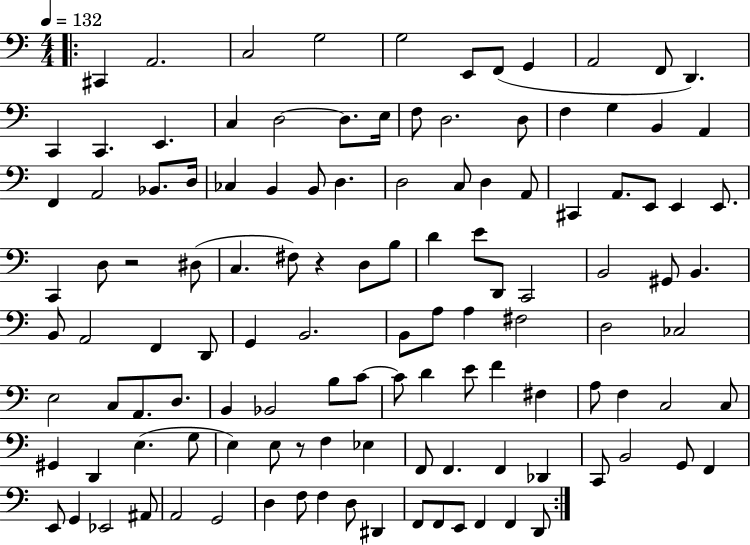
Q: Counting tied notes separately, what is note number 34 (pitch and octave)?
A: D3